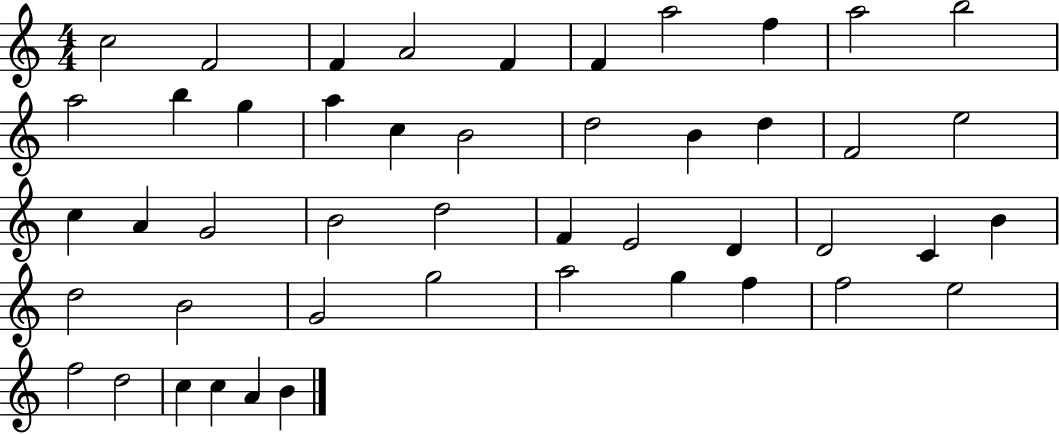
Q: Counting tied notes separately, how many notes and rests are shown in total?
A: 47